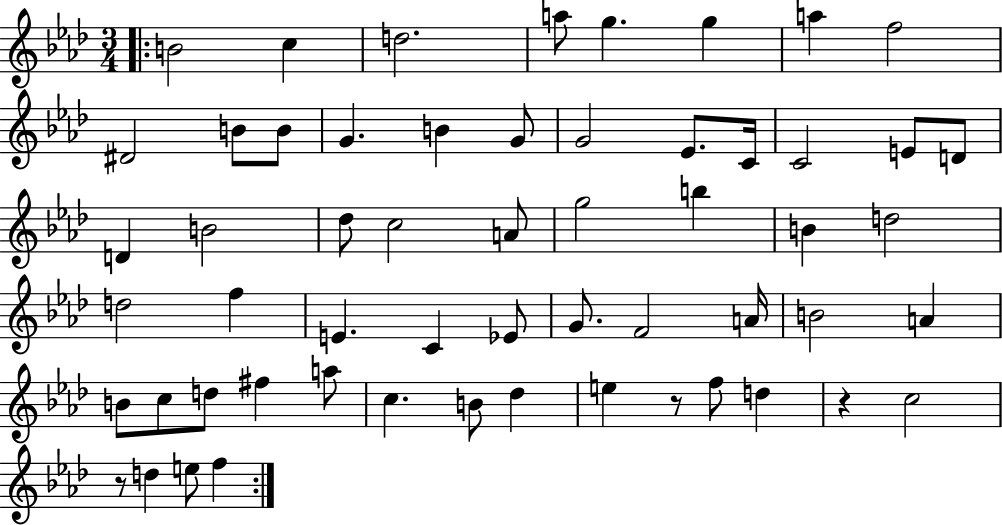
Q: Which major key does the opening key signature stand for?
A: Ab major